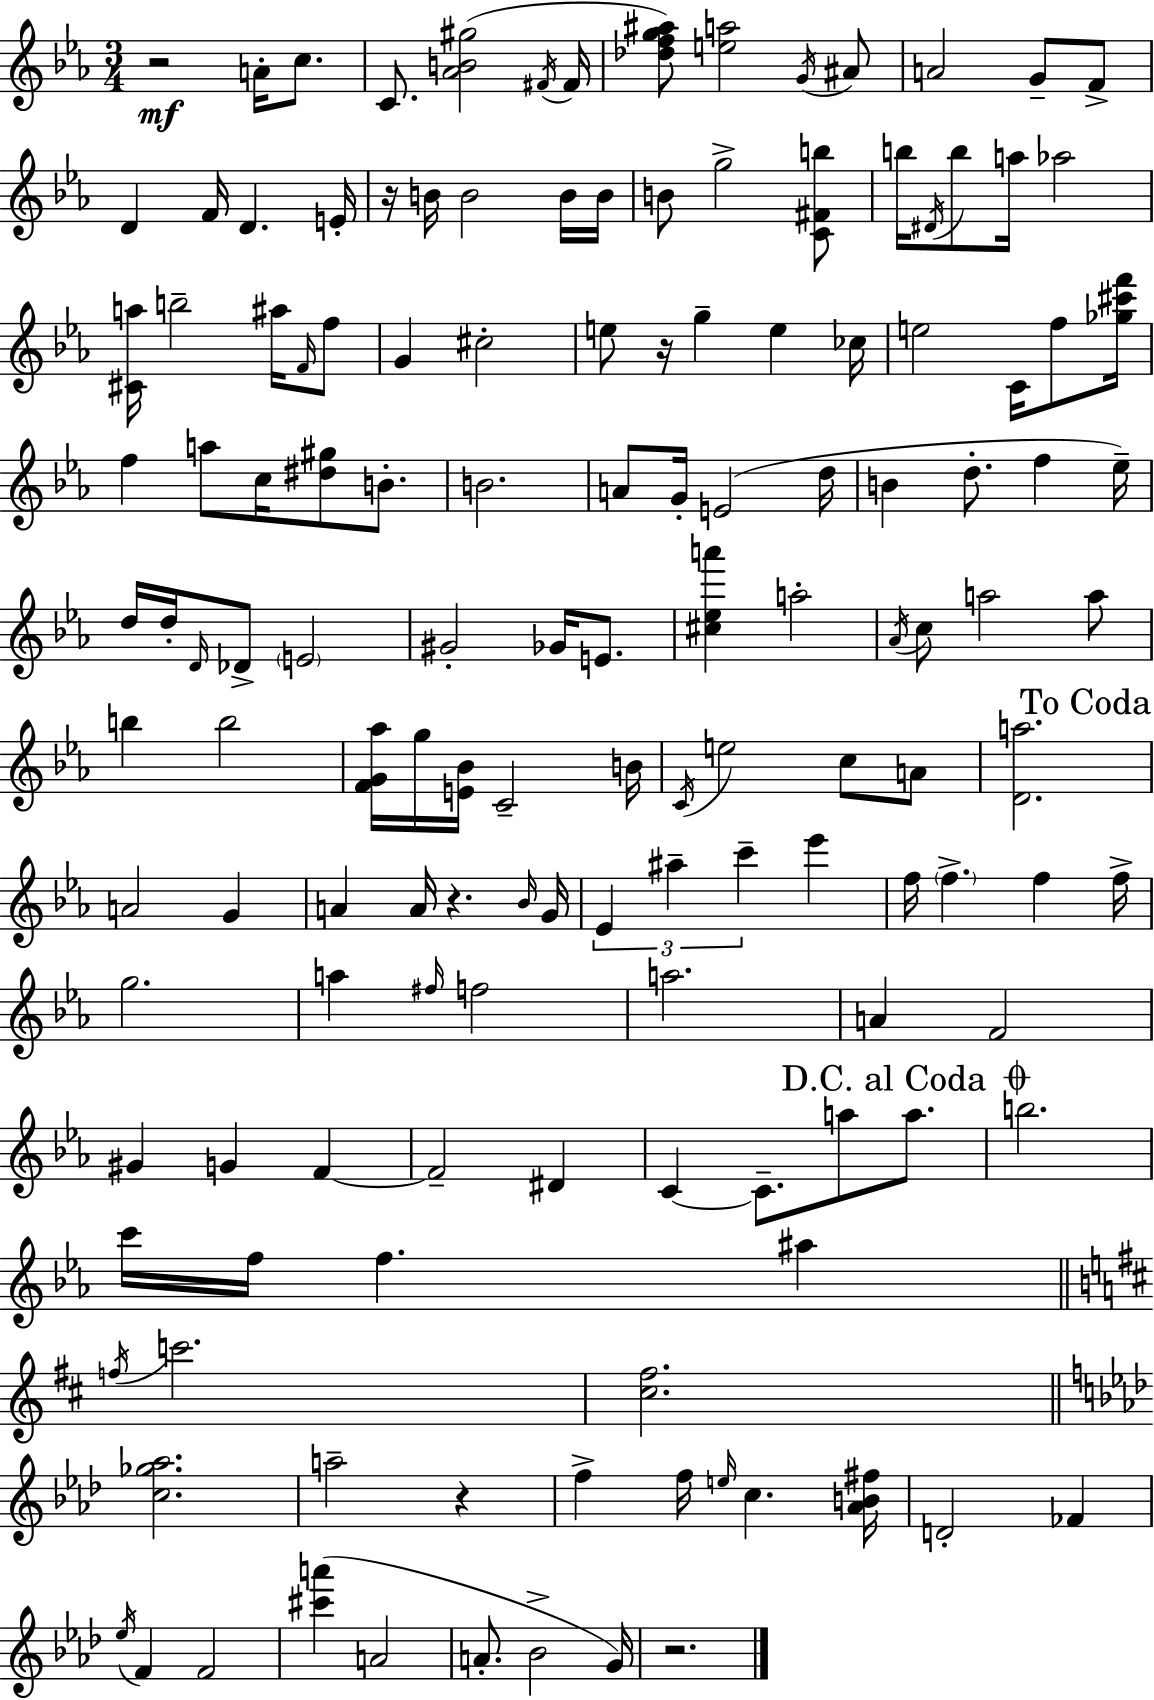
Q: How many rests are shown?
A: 6